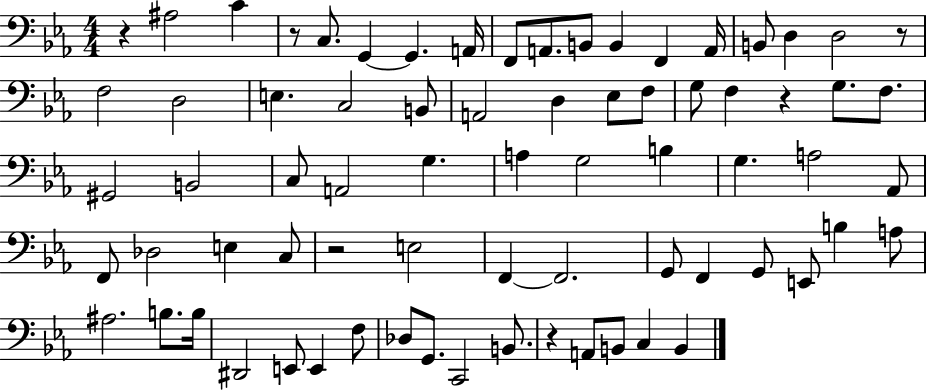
{
  \clef bass
  \numericTimeSignature
  \time 4/4
  \key ees \major
  r4 ais2 c'4 | r8 c8. g,4~ g,4. a,16 | f,8 a,8. b,8 b,4 f,4 a,16 | b,8 d4 d2 r8 | \break f2 d2 | e4. c2 b,8 | a,2 d4 ees8 f8 | g8 f4 r4 g8. f8. | \break gis,2 b,2 | c8 a,2 g4. | a4 g2 b4 | g4. a2 aes,8 | \break f,8 des2 e4 c8 | r2 e2 | f,4~ f,2. | g,8 f,4 g,8 e,8 b4 a8 | \break ais2. b8. b16 | dis,2 e,8 e,4 f8 | des8 g,8. c,2 b,8. | r4 a,8 b,8 c4 b,4 | \break \bar "|."
}